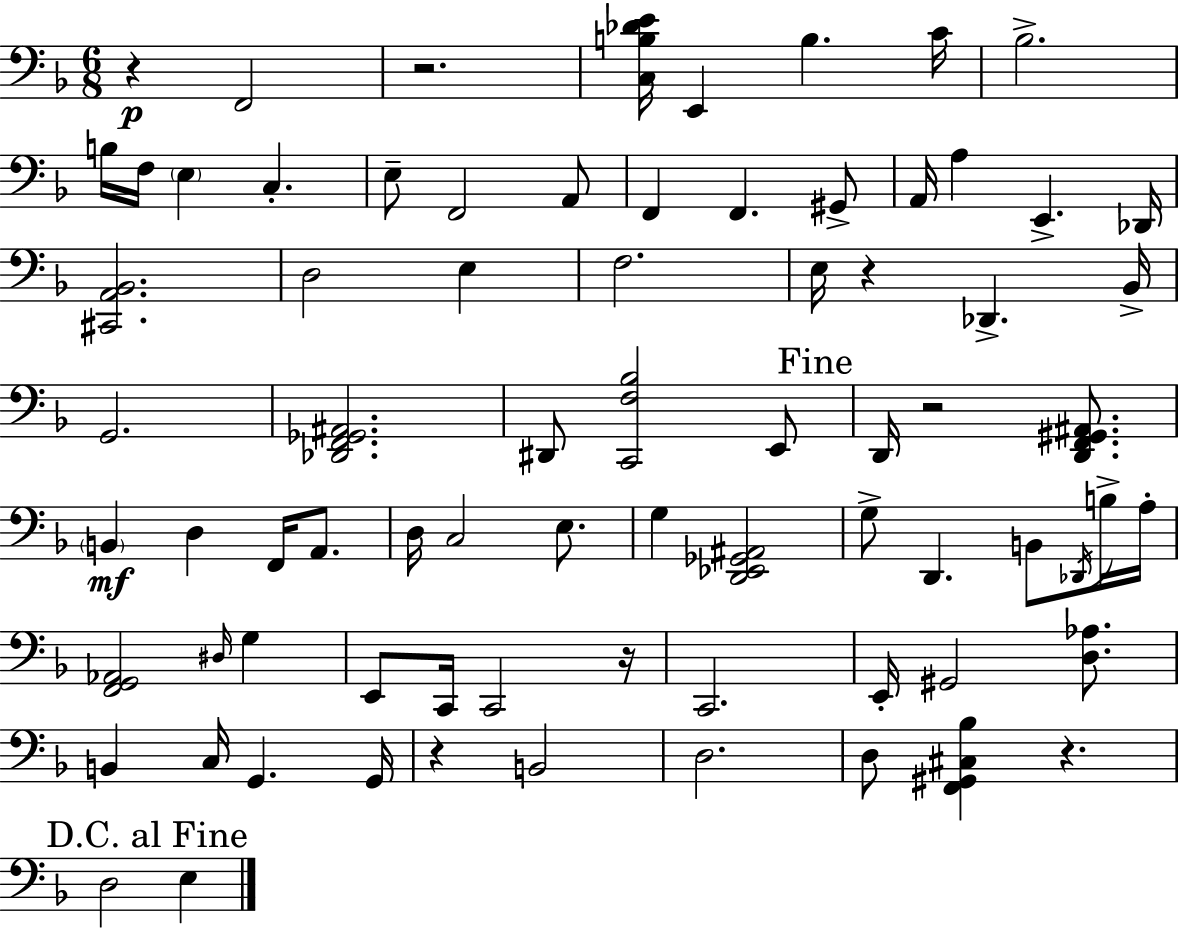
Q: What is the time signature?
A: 6/8